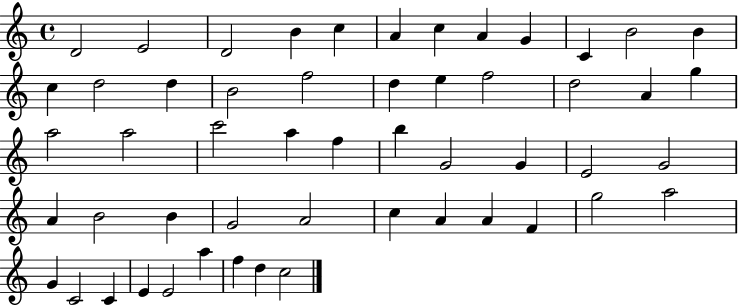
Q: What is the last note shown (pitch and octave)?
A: C5